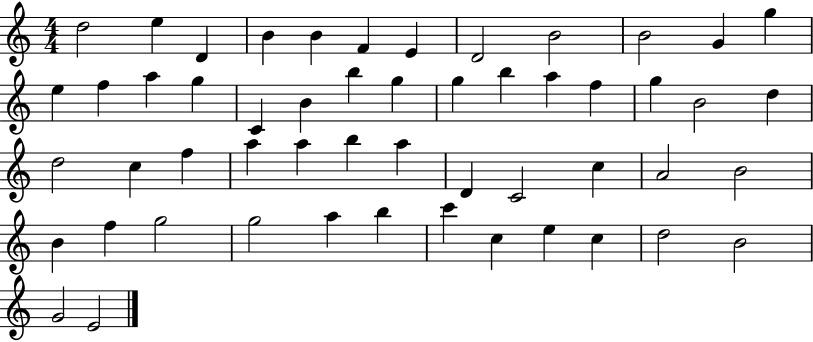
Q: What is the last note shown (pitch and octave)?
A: E4